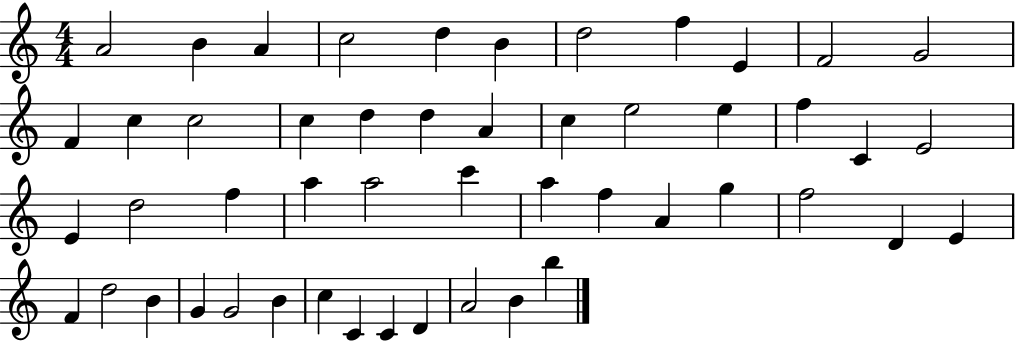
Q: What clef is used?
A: treble